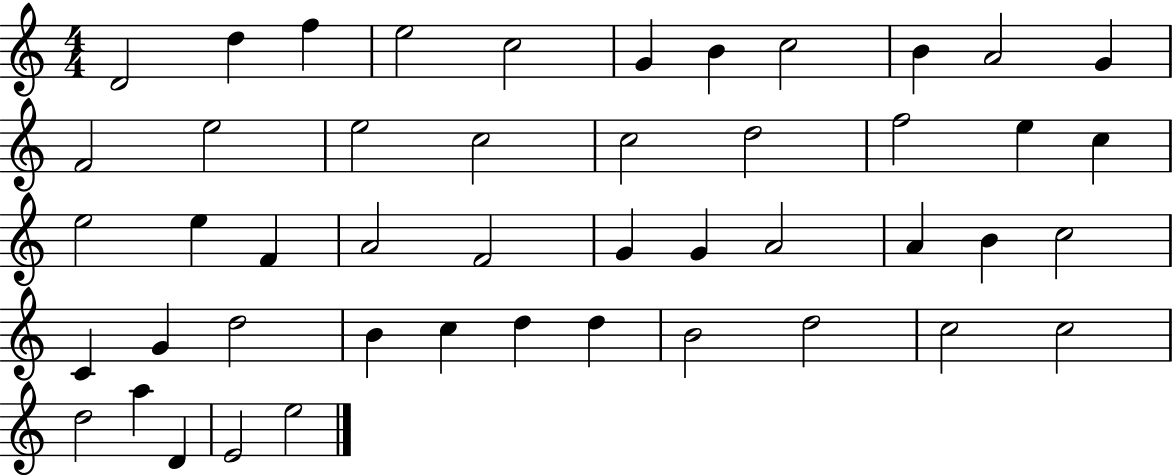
X:1
T:
M:4/4
L:1/8
K:C
D4 d2 f2 | e4 c4 | G2 B2 c4 | B2 A4 G2 |
F4 e4 | e4 c4 | c4 d4 | f4 e2 c2 |
e4 e2 F2 | A4 F4 | G2 G2 A4 | A2 B2 c4 |
C2 G2 d4 | B2 c2 d2 d2 | B4 d4 | c4 c4 |
d4 a2 D2 | E4 e4 |]